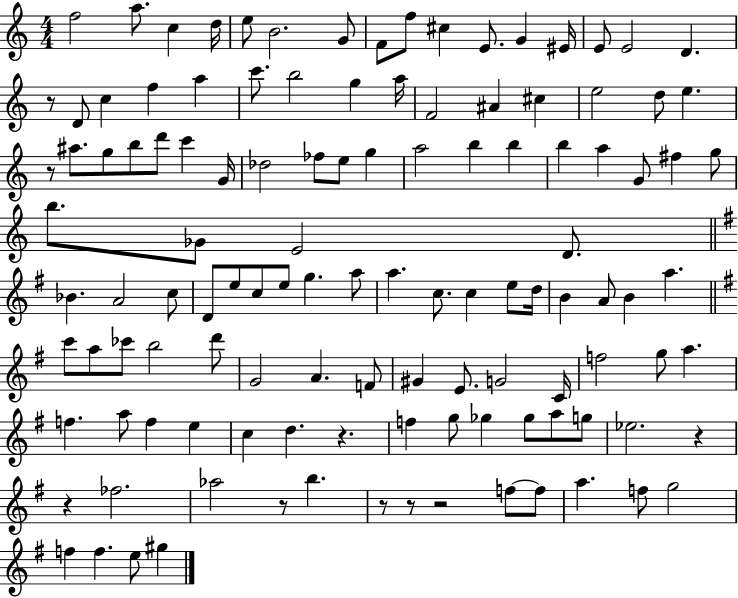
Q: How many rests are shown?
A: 9